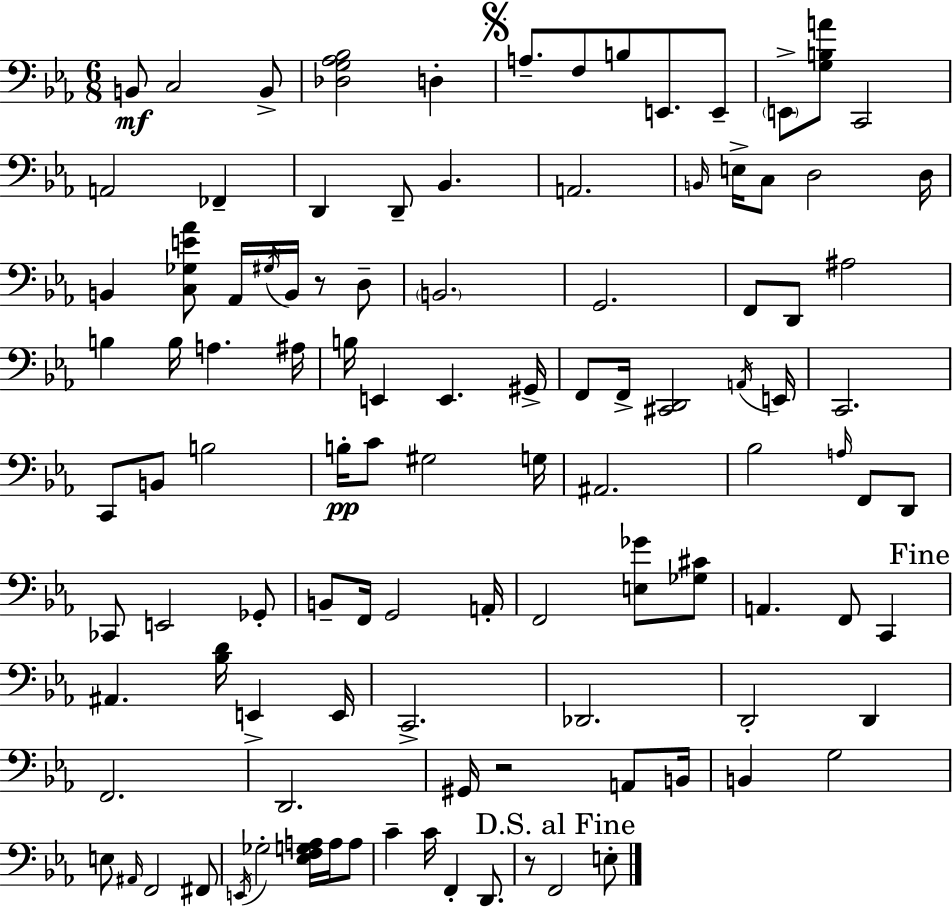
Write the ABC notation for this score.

X:1
T:
M:6/8
L:1/8
K:Eb clef=bass
!mf!=B,, C,4 !accent!=B,, | [_D,G,A,B,]4 .=D,2 !segno!| !tenuto!=A,3/2 F, =B, =E,,3/2 !tenuto!=E,, | !accent!=E,, [G,=B,=A] C,,4 |
=A,,4 !tenuto!_F,,2 | D,,2 !tenuto!D,, B,,3 | =A,,6 | {=B,,/2} !accent!=E,/2 C, D,4 D,/2 |
=B,,2 [C,_G,=EA] A,,/2 {/^G,/2} =B,,/2 z !tenuto!D, | =B,,6 | G,,6 | F,, D,, ^A,4 |
=B,2 =B,/2 =A,3 ^A,/2 | =B,/2 =E,,2 =E,,3 !accent!^G,,/2 | F,, !accent!F,,/2 [^C,,D,,]4 {/=A,,/2} =E,,/2 | C,,6 |
C,, =B,, =B,4 | !pp!.=B,/2 C ^G,4 =G,/2 | ^A,,6 | B,4 {=A,/2} F,, D,, |
_C,, =E,,4 ._G,, | !tenuto!=B,, F,,/2 G,,4 .=A,,/2 | F,,4 [=E,_G] [_G,^C] | =A,,3 F,, C,,2 "^Fine"|
^A,,3 [B,D]/2 !accent!=E,,2 =E,,/2 | !accent!C,,6 | _D,,6 | .D,,4 D,,2 |
F,,6 | D,,6 | ^G,,/2 z4 =A,, =B,,/2 | =B,,2 G,4 |
=E, {^A,,/2} F,,4 ^F,, | {/=E,,/2} ._G,4 [_E,F,=G,=A,]/2 =A,/2 =A, | !tenuto!C2 C/2 .F,,2 D,,3/2 | z F,,4 .=E, "^D.S. al Fine"|]